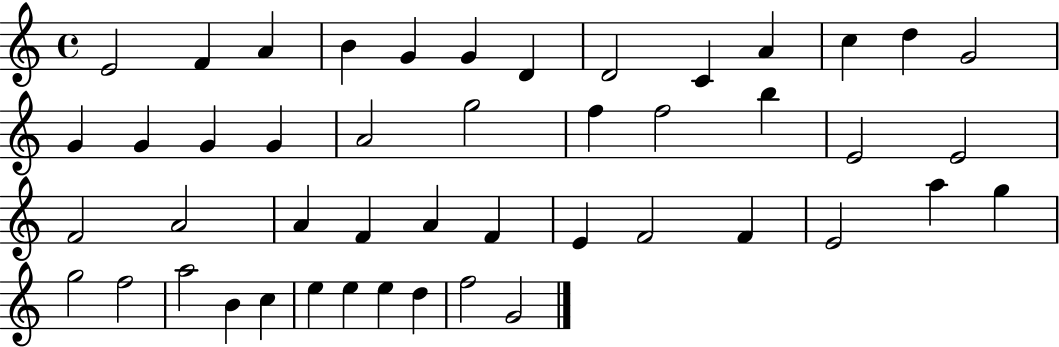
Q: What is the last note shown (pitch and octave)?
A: G4